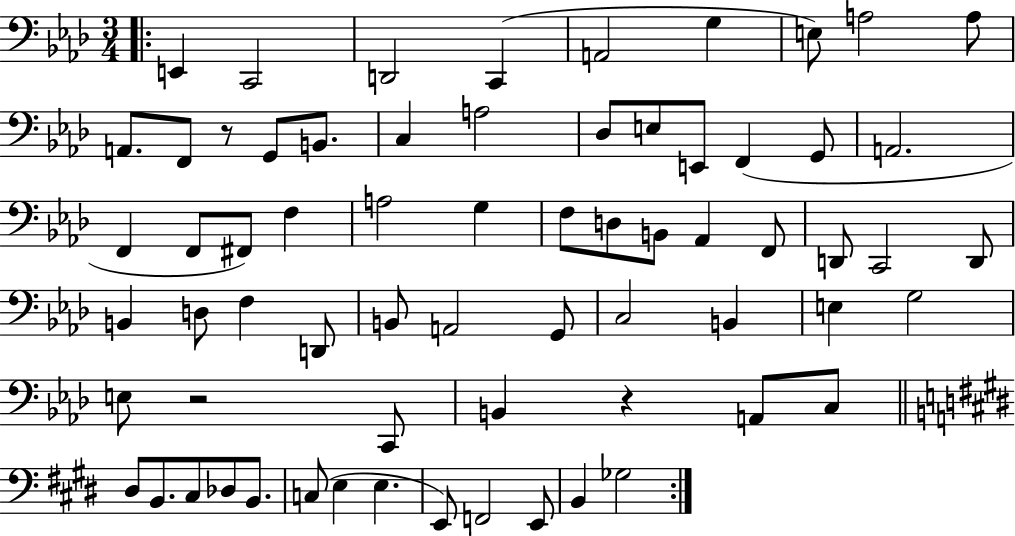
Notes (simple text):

E2/q C2/h D2/h C2/q A2/h G3/q E3/e A3/h A3/e A2/e. F2/e R/e G2/e B2/e. C3/q A3/h Db3/e E3/e E2/e F2/q G2/e A2/h. F2/q F2/e F#2/e F3/q A3/h G3/q F3/e D3/e B2/e Ab2/q F2/e D2/e C2/h D2/e B2/q D3/e F3/q D2/e B2/e A2/h G2/e C3/h B2/q E3/q G3/h E3/e R/h C2/e B2/q R/q A2/e C3/e D#3/e B2/e. C#3/e Db3/e B2/e. C3/e E3/q E3/q. E2/e F2/h E2/e B2/q Gb3/h